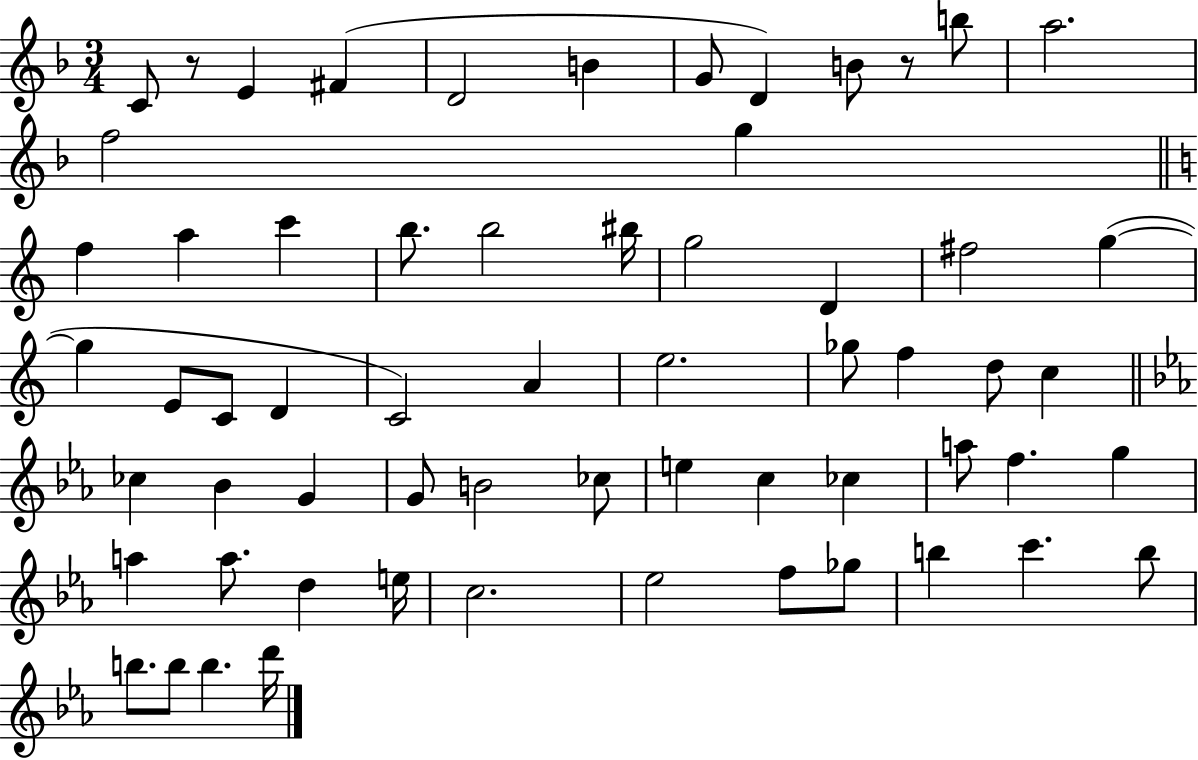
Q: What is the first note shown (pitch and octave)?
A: C4